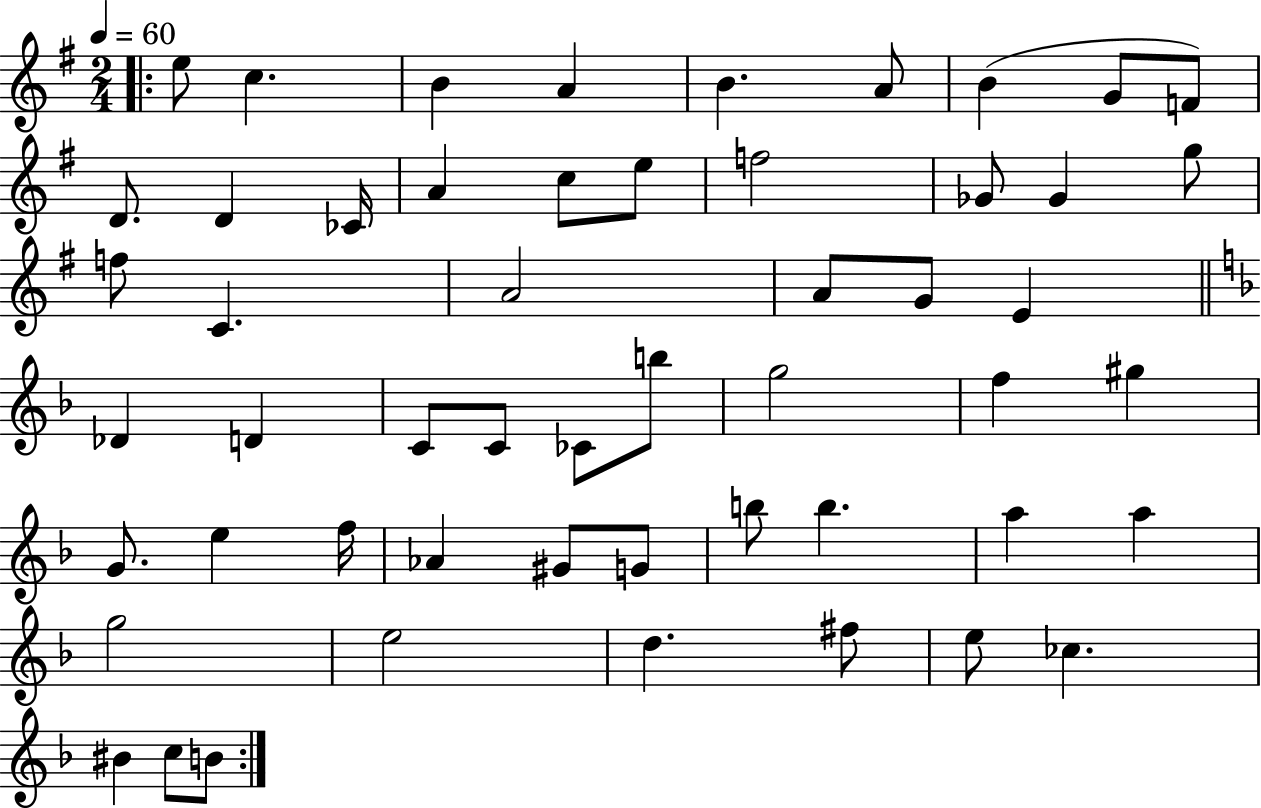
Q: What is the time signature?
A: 2/4